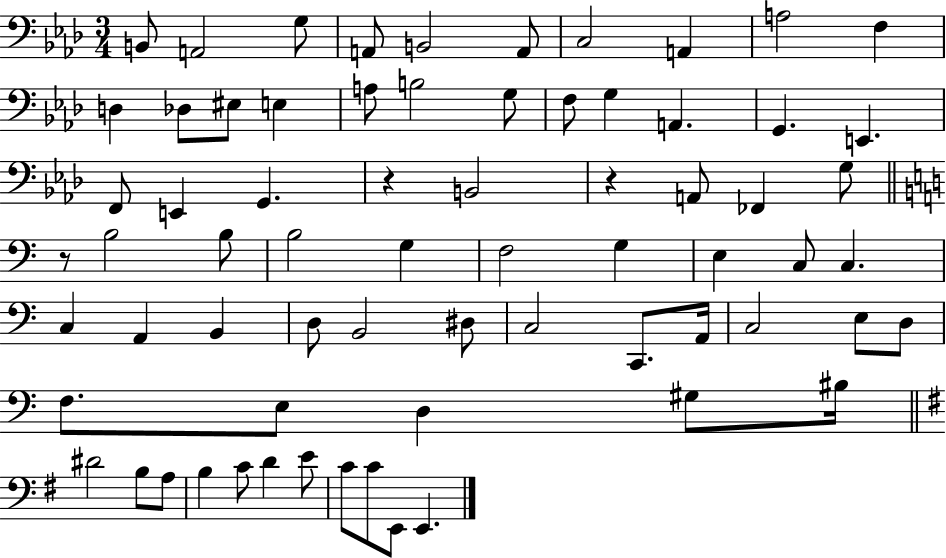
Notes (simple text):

B2/e A2/h G3/e A2/e B2/h A2/e C3/h A2/q A3/h F3/q D3/q Db3/e E#3/e E3/q A3/e B3/h G3/e F3/e G3/q A2/q. G2/q. E2/q. F2/e E2/q G2/q. R/q B2/h R/q A2/e Fb2/q G3/e R/e B3/h B3/e B3/h G3/q F3/h G3/q E3/q C3/e C3/q. C3/q A2/q B2/q D3/e B2/h D#3/e C3/h C2/e. A2/s C3/h E3/e D3/e F3/e. E3/e D3/q G#3/e B#3/s D#4/h B3/e A3/e B3/q C4/e D4/q E4/e C4/e C4/e E2/e E2/q.